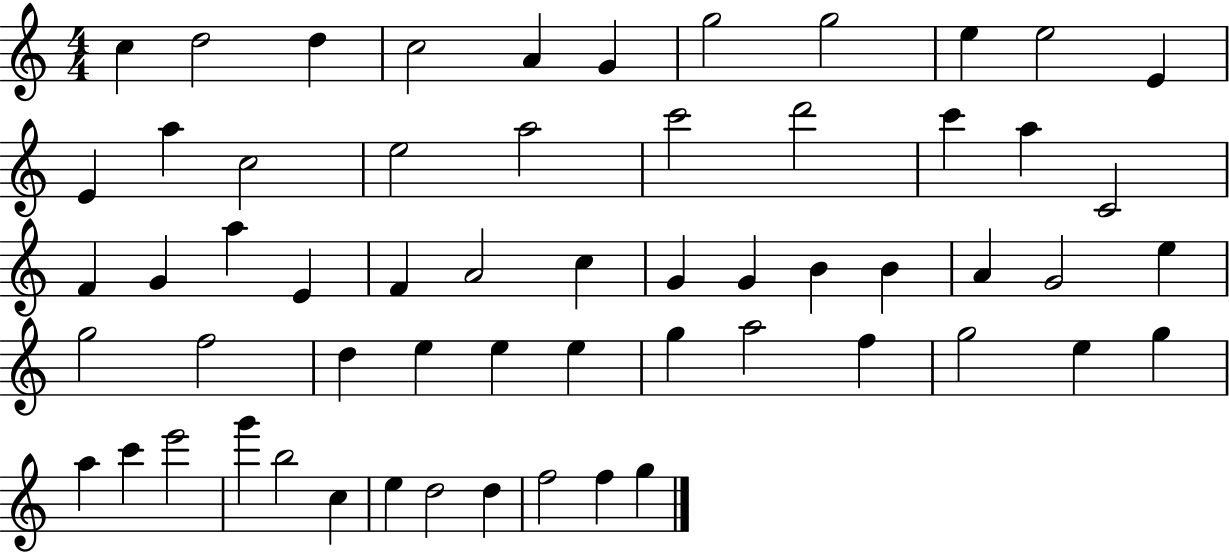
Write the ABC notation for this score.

X:1
T:
M:4/4
L:1/8
K:C
c2 d4 d2 | c4 A2 G2 | g4 g4 | e2 e4 E2 |
E2 a2 c4 | e4 a4 | c'4 d'4 | c'2 a2 C4 |
F2 G2 a2 E2 | F2 A4 c2 | G2 G2 B2 B2 | A2 G4 e2 |
g4 f4 | d2 e2 e2 e2 | g2 a4 f2 | g4 e2 g2 |
a2 c'2 e'4 | g'2 b4 c2 | e2 d4 d2 | f4 f2 g2 |]